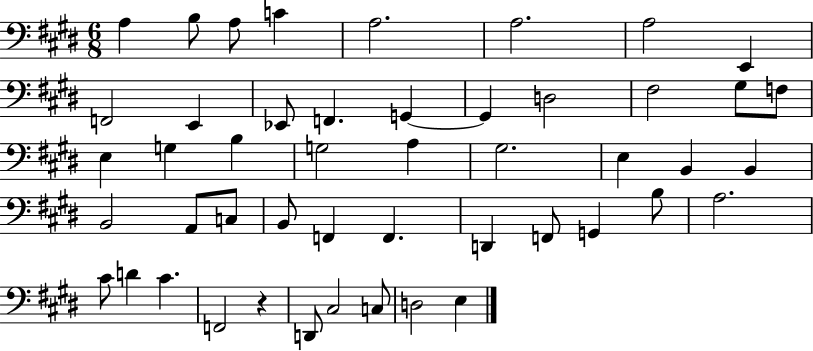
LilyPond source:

{
  \clef bass
  \numericTimeSignature
  \time 6/8
  \key e \major
  a4 b8 a8 c'4 | a2. | a2. | a2 e,4 | \break f,2 e,4 | ees,8 f,4. g,4~ | g,4 d2 | fis2 gis8 f8 | \break e4 g4 b4 | g2 a4 | gis2. | e4 b,4 b,4 | \break b,2 a,8 c8 | b,8 f,4 f,4. | d,4 f,8 g,4 b8 | a2. | \break cis'8 d'4 cis'4. | f,2 r4 | d,8 cis2 c8 | d2 e4 | \break \bar "|."
}